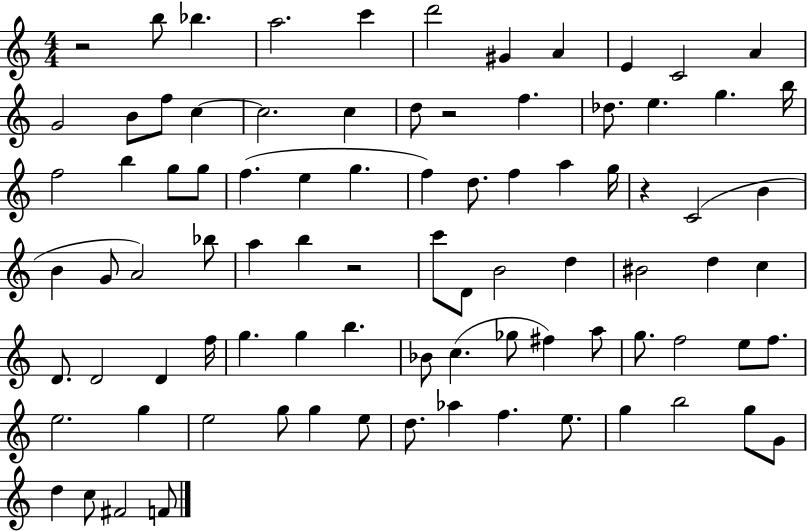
R/h B5/e Bb5/q. A5/h. C6/q D6/h G#4/q A4/q E4/q C4/h A4/q G4/h B4/e F5/e C5/q C5/h. C5/q D5/e R/h F5/q. Db5/e. E5/q. G5/q. B5/s F5/h B5/q G5/e G5/e F5/q. E5/q G5/q. F5/q D5/e. F5/q A5/q G5/s R/q C4/h B4/q B4/q G4/e A4/h Bb5/e A5/q B5/q R/h C6/e D4/e B4/h D5/q B#4/h D5/q C5/q D4/e. D4/h D4/q F5/s G5/q. G5/q B5/q. Bb4/e C5/q. Gb5/e F#5/q A5/e G5/e. F5/h E5/e F5/e. E5/h. G5/q E5/h G5/e G5/q E5/e D5/e. Ab5/q F5/q. E5/e. G5/q B5/h G5/e G4/e D5/q C5/e F#4/h F4/e